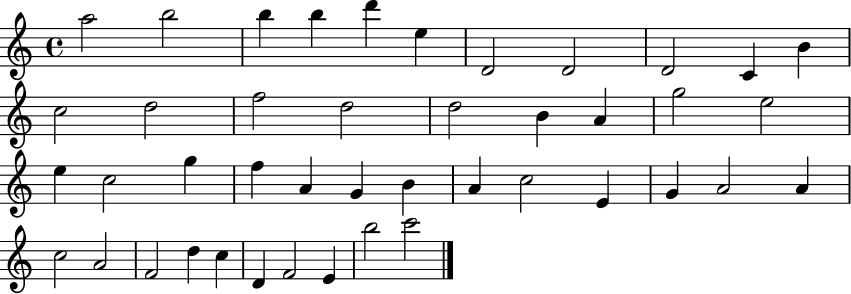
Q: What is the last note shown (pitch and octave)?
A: C6